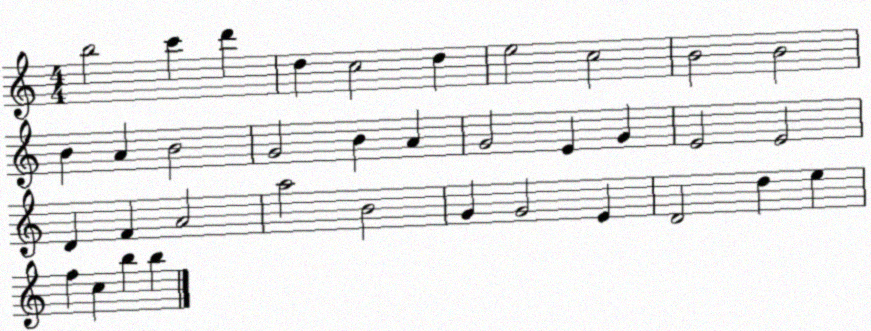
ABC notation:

X:1
T:
M:4/4
L:1/8
K:C
b4 c'2 d'2 | d2 c4 d2 | e4 c4 | B4 B4 |
B2 A2 B4 | G4 B2 A2 | G4 E2 G2 | E4 E4 |
D2 F2 A4 | a4 B4 | G2 G4 E2 | D4 d2 e2 |
f2 c2 b2 b2 |]